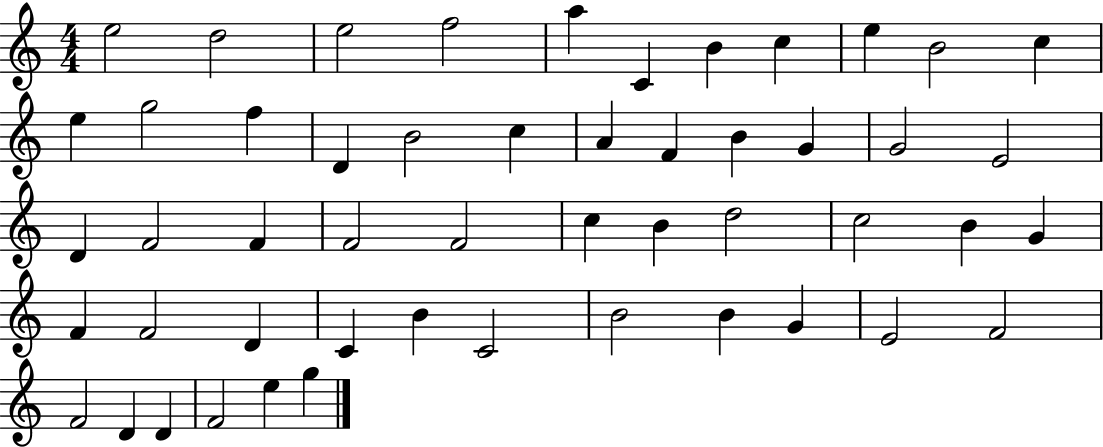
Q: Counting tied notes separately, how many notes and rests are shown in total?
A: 51